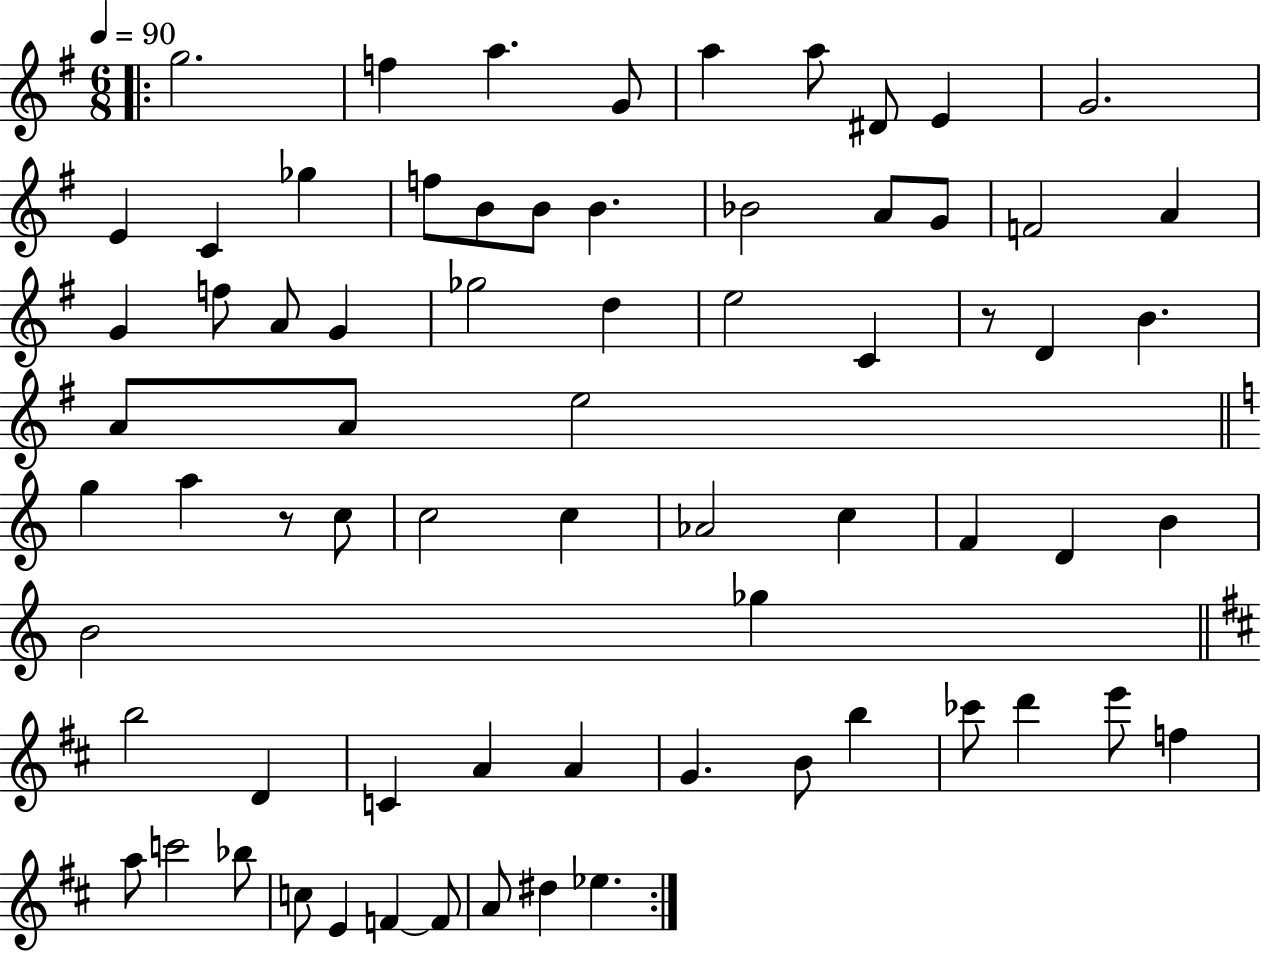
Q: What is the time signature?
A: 6/8